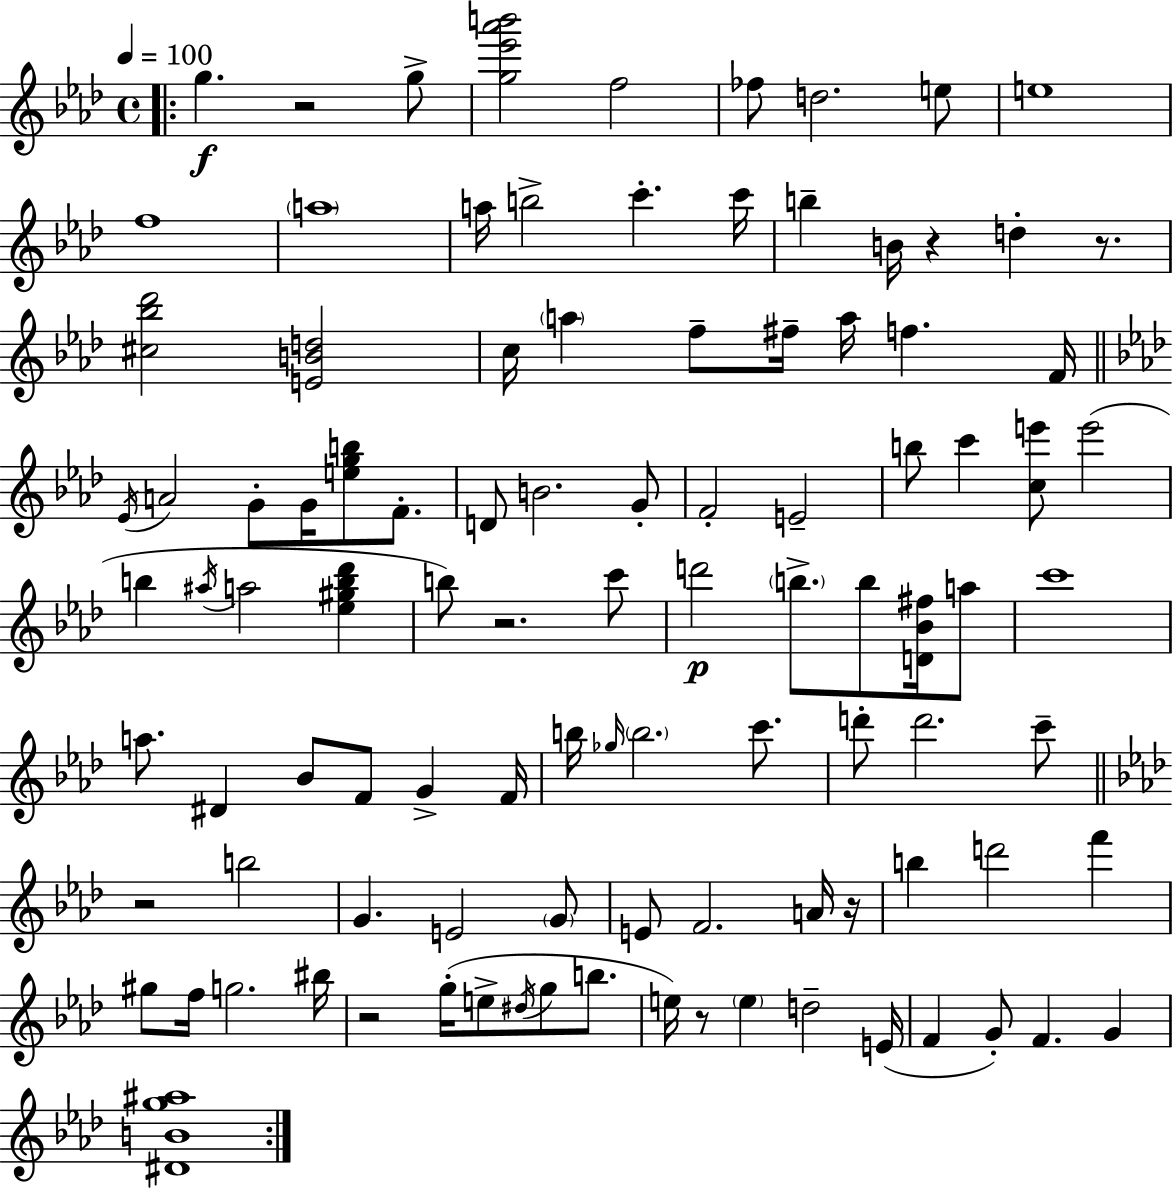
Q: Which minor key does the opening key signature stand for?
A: F minor